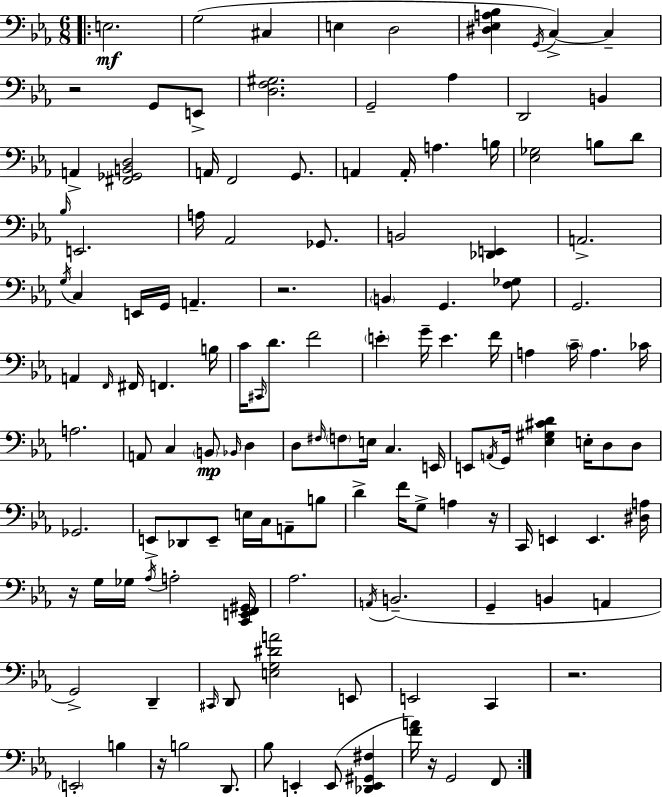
E3/h. G3/h C#3/q E3/q D3/h [D#3,Eb3,A3,Bb3]/q {G2/s} C3/q C3/q R/h G2/e E2/e [D3,F3,G#3]/h. G2/h Ab3/q D2/h B2/q A2/q [F#2,Gb2,B2,D3]/h A2/s F2/h G2/e. A2/q A2/s A3/q. B3/s [Eb3,Gb3]/h B3/e D4/e {Bb3/s} E2/h. A3/s Ab2/h Gb2/e. B2/h [Db2,E2]/q A2/h. {G3/s} C3/q E2/s G2/s A2/q. R/h. B2/q G2/q. [F3,Gb3]/e G2/h. A2/q {F2/s} F#2/s F2/q. B3/s C4/s {C#2/s} D4/e. F4/h E4/q G4/s E4/q. F4/s A3/q C4/s A3/q. Cb4/s A3/h. A2/e C3/q B2/e {Bb2/s} D3/q D3/e {F#3/s} F3/e E3/s C3/q. E2/s E2/e {A2/s} G2/s [Eb3,G#3,C#4,D4]/q E3/s D3/e D3/e Gb2/h. E2/e Db2/e E2/e E3/s C3/s A2/e B3/e D4/q F4/s G3/e A3/q R/s C2/s E2/q E2/q. [D#3,A3]/s R/s G3/s Gb3/s {Ab3/s} A3/h [C2,E2,F2,G#2]/s Ab3/h. {A2/s} B2/h. G2/q B2/q A2/q G2/h D2/q {C#2/s} D2/e [E3,G3,D#4,A4]/h E2/e E2/h C2/q R/h. E2/h B3/q R/s B3/h D2/e. Bb3/e E2/q E2/e [Db2,E2,G#2,F#3]/q [F4,A4]/s R/s G2/h F2/e